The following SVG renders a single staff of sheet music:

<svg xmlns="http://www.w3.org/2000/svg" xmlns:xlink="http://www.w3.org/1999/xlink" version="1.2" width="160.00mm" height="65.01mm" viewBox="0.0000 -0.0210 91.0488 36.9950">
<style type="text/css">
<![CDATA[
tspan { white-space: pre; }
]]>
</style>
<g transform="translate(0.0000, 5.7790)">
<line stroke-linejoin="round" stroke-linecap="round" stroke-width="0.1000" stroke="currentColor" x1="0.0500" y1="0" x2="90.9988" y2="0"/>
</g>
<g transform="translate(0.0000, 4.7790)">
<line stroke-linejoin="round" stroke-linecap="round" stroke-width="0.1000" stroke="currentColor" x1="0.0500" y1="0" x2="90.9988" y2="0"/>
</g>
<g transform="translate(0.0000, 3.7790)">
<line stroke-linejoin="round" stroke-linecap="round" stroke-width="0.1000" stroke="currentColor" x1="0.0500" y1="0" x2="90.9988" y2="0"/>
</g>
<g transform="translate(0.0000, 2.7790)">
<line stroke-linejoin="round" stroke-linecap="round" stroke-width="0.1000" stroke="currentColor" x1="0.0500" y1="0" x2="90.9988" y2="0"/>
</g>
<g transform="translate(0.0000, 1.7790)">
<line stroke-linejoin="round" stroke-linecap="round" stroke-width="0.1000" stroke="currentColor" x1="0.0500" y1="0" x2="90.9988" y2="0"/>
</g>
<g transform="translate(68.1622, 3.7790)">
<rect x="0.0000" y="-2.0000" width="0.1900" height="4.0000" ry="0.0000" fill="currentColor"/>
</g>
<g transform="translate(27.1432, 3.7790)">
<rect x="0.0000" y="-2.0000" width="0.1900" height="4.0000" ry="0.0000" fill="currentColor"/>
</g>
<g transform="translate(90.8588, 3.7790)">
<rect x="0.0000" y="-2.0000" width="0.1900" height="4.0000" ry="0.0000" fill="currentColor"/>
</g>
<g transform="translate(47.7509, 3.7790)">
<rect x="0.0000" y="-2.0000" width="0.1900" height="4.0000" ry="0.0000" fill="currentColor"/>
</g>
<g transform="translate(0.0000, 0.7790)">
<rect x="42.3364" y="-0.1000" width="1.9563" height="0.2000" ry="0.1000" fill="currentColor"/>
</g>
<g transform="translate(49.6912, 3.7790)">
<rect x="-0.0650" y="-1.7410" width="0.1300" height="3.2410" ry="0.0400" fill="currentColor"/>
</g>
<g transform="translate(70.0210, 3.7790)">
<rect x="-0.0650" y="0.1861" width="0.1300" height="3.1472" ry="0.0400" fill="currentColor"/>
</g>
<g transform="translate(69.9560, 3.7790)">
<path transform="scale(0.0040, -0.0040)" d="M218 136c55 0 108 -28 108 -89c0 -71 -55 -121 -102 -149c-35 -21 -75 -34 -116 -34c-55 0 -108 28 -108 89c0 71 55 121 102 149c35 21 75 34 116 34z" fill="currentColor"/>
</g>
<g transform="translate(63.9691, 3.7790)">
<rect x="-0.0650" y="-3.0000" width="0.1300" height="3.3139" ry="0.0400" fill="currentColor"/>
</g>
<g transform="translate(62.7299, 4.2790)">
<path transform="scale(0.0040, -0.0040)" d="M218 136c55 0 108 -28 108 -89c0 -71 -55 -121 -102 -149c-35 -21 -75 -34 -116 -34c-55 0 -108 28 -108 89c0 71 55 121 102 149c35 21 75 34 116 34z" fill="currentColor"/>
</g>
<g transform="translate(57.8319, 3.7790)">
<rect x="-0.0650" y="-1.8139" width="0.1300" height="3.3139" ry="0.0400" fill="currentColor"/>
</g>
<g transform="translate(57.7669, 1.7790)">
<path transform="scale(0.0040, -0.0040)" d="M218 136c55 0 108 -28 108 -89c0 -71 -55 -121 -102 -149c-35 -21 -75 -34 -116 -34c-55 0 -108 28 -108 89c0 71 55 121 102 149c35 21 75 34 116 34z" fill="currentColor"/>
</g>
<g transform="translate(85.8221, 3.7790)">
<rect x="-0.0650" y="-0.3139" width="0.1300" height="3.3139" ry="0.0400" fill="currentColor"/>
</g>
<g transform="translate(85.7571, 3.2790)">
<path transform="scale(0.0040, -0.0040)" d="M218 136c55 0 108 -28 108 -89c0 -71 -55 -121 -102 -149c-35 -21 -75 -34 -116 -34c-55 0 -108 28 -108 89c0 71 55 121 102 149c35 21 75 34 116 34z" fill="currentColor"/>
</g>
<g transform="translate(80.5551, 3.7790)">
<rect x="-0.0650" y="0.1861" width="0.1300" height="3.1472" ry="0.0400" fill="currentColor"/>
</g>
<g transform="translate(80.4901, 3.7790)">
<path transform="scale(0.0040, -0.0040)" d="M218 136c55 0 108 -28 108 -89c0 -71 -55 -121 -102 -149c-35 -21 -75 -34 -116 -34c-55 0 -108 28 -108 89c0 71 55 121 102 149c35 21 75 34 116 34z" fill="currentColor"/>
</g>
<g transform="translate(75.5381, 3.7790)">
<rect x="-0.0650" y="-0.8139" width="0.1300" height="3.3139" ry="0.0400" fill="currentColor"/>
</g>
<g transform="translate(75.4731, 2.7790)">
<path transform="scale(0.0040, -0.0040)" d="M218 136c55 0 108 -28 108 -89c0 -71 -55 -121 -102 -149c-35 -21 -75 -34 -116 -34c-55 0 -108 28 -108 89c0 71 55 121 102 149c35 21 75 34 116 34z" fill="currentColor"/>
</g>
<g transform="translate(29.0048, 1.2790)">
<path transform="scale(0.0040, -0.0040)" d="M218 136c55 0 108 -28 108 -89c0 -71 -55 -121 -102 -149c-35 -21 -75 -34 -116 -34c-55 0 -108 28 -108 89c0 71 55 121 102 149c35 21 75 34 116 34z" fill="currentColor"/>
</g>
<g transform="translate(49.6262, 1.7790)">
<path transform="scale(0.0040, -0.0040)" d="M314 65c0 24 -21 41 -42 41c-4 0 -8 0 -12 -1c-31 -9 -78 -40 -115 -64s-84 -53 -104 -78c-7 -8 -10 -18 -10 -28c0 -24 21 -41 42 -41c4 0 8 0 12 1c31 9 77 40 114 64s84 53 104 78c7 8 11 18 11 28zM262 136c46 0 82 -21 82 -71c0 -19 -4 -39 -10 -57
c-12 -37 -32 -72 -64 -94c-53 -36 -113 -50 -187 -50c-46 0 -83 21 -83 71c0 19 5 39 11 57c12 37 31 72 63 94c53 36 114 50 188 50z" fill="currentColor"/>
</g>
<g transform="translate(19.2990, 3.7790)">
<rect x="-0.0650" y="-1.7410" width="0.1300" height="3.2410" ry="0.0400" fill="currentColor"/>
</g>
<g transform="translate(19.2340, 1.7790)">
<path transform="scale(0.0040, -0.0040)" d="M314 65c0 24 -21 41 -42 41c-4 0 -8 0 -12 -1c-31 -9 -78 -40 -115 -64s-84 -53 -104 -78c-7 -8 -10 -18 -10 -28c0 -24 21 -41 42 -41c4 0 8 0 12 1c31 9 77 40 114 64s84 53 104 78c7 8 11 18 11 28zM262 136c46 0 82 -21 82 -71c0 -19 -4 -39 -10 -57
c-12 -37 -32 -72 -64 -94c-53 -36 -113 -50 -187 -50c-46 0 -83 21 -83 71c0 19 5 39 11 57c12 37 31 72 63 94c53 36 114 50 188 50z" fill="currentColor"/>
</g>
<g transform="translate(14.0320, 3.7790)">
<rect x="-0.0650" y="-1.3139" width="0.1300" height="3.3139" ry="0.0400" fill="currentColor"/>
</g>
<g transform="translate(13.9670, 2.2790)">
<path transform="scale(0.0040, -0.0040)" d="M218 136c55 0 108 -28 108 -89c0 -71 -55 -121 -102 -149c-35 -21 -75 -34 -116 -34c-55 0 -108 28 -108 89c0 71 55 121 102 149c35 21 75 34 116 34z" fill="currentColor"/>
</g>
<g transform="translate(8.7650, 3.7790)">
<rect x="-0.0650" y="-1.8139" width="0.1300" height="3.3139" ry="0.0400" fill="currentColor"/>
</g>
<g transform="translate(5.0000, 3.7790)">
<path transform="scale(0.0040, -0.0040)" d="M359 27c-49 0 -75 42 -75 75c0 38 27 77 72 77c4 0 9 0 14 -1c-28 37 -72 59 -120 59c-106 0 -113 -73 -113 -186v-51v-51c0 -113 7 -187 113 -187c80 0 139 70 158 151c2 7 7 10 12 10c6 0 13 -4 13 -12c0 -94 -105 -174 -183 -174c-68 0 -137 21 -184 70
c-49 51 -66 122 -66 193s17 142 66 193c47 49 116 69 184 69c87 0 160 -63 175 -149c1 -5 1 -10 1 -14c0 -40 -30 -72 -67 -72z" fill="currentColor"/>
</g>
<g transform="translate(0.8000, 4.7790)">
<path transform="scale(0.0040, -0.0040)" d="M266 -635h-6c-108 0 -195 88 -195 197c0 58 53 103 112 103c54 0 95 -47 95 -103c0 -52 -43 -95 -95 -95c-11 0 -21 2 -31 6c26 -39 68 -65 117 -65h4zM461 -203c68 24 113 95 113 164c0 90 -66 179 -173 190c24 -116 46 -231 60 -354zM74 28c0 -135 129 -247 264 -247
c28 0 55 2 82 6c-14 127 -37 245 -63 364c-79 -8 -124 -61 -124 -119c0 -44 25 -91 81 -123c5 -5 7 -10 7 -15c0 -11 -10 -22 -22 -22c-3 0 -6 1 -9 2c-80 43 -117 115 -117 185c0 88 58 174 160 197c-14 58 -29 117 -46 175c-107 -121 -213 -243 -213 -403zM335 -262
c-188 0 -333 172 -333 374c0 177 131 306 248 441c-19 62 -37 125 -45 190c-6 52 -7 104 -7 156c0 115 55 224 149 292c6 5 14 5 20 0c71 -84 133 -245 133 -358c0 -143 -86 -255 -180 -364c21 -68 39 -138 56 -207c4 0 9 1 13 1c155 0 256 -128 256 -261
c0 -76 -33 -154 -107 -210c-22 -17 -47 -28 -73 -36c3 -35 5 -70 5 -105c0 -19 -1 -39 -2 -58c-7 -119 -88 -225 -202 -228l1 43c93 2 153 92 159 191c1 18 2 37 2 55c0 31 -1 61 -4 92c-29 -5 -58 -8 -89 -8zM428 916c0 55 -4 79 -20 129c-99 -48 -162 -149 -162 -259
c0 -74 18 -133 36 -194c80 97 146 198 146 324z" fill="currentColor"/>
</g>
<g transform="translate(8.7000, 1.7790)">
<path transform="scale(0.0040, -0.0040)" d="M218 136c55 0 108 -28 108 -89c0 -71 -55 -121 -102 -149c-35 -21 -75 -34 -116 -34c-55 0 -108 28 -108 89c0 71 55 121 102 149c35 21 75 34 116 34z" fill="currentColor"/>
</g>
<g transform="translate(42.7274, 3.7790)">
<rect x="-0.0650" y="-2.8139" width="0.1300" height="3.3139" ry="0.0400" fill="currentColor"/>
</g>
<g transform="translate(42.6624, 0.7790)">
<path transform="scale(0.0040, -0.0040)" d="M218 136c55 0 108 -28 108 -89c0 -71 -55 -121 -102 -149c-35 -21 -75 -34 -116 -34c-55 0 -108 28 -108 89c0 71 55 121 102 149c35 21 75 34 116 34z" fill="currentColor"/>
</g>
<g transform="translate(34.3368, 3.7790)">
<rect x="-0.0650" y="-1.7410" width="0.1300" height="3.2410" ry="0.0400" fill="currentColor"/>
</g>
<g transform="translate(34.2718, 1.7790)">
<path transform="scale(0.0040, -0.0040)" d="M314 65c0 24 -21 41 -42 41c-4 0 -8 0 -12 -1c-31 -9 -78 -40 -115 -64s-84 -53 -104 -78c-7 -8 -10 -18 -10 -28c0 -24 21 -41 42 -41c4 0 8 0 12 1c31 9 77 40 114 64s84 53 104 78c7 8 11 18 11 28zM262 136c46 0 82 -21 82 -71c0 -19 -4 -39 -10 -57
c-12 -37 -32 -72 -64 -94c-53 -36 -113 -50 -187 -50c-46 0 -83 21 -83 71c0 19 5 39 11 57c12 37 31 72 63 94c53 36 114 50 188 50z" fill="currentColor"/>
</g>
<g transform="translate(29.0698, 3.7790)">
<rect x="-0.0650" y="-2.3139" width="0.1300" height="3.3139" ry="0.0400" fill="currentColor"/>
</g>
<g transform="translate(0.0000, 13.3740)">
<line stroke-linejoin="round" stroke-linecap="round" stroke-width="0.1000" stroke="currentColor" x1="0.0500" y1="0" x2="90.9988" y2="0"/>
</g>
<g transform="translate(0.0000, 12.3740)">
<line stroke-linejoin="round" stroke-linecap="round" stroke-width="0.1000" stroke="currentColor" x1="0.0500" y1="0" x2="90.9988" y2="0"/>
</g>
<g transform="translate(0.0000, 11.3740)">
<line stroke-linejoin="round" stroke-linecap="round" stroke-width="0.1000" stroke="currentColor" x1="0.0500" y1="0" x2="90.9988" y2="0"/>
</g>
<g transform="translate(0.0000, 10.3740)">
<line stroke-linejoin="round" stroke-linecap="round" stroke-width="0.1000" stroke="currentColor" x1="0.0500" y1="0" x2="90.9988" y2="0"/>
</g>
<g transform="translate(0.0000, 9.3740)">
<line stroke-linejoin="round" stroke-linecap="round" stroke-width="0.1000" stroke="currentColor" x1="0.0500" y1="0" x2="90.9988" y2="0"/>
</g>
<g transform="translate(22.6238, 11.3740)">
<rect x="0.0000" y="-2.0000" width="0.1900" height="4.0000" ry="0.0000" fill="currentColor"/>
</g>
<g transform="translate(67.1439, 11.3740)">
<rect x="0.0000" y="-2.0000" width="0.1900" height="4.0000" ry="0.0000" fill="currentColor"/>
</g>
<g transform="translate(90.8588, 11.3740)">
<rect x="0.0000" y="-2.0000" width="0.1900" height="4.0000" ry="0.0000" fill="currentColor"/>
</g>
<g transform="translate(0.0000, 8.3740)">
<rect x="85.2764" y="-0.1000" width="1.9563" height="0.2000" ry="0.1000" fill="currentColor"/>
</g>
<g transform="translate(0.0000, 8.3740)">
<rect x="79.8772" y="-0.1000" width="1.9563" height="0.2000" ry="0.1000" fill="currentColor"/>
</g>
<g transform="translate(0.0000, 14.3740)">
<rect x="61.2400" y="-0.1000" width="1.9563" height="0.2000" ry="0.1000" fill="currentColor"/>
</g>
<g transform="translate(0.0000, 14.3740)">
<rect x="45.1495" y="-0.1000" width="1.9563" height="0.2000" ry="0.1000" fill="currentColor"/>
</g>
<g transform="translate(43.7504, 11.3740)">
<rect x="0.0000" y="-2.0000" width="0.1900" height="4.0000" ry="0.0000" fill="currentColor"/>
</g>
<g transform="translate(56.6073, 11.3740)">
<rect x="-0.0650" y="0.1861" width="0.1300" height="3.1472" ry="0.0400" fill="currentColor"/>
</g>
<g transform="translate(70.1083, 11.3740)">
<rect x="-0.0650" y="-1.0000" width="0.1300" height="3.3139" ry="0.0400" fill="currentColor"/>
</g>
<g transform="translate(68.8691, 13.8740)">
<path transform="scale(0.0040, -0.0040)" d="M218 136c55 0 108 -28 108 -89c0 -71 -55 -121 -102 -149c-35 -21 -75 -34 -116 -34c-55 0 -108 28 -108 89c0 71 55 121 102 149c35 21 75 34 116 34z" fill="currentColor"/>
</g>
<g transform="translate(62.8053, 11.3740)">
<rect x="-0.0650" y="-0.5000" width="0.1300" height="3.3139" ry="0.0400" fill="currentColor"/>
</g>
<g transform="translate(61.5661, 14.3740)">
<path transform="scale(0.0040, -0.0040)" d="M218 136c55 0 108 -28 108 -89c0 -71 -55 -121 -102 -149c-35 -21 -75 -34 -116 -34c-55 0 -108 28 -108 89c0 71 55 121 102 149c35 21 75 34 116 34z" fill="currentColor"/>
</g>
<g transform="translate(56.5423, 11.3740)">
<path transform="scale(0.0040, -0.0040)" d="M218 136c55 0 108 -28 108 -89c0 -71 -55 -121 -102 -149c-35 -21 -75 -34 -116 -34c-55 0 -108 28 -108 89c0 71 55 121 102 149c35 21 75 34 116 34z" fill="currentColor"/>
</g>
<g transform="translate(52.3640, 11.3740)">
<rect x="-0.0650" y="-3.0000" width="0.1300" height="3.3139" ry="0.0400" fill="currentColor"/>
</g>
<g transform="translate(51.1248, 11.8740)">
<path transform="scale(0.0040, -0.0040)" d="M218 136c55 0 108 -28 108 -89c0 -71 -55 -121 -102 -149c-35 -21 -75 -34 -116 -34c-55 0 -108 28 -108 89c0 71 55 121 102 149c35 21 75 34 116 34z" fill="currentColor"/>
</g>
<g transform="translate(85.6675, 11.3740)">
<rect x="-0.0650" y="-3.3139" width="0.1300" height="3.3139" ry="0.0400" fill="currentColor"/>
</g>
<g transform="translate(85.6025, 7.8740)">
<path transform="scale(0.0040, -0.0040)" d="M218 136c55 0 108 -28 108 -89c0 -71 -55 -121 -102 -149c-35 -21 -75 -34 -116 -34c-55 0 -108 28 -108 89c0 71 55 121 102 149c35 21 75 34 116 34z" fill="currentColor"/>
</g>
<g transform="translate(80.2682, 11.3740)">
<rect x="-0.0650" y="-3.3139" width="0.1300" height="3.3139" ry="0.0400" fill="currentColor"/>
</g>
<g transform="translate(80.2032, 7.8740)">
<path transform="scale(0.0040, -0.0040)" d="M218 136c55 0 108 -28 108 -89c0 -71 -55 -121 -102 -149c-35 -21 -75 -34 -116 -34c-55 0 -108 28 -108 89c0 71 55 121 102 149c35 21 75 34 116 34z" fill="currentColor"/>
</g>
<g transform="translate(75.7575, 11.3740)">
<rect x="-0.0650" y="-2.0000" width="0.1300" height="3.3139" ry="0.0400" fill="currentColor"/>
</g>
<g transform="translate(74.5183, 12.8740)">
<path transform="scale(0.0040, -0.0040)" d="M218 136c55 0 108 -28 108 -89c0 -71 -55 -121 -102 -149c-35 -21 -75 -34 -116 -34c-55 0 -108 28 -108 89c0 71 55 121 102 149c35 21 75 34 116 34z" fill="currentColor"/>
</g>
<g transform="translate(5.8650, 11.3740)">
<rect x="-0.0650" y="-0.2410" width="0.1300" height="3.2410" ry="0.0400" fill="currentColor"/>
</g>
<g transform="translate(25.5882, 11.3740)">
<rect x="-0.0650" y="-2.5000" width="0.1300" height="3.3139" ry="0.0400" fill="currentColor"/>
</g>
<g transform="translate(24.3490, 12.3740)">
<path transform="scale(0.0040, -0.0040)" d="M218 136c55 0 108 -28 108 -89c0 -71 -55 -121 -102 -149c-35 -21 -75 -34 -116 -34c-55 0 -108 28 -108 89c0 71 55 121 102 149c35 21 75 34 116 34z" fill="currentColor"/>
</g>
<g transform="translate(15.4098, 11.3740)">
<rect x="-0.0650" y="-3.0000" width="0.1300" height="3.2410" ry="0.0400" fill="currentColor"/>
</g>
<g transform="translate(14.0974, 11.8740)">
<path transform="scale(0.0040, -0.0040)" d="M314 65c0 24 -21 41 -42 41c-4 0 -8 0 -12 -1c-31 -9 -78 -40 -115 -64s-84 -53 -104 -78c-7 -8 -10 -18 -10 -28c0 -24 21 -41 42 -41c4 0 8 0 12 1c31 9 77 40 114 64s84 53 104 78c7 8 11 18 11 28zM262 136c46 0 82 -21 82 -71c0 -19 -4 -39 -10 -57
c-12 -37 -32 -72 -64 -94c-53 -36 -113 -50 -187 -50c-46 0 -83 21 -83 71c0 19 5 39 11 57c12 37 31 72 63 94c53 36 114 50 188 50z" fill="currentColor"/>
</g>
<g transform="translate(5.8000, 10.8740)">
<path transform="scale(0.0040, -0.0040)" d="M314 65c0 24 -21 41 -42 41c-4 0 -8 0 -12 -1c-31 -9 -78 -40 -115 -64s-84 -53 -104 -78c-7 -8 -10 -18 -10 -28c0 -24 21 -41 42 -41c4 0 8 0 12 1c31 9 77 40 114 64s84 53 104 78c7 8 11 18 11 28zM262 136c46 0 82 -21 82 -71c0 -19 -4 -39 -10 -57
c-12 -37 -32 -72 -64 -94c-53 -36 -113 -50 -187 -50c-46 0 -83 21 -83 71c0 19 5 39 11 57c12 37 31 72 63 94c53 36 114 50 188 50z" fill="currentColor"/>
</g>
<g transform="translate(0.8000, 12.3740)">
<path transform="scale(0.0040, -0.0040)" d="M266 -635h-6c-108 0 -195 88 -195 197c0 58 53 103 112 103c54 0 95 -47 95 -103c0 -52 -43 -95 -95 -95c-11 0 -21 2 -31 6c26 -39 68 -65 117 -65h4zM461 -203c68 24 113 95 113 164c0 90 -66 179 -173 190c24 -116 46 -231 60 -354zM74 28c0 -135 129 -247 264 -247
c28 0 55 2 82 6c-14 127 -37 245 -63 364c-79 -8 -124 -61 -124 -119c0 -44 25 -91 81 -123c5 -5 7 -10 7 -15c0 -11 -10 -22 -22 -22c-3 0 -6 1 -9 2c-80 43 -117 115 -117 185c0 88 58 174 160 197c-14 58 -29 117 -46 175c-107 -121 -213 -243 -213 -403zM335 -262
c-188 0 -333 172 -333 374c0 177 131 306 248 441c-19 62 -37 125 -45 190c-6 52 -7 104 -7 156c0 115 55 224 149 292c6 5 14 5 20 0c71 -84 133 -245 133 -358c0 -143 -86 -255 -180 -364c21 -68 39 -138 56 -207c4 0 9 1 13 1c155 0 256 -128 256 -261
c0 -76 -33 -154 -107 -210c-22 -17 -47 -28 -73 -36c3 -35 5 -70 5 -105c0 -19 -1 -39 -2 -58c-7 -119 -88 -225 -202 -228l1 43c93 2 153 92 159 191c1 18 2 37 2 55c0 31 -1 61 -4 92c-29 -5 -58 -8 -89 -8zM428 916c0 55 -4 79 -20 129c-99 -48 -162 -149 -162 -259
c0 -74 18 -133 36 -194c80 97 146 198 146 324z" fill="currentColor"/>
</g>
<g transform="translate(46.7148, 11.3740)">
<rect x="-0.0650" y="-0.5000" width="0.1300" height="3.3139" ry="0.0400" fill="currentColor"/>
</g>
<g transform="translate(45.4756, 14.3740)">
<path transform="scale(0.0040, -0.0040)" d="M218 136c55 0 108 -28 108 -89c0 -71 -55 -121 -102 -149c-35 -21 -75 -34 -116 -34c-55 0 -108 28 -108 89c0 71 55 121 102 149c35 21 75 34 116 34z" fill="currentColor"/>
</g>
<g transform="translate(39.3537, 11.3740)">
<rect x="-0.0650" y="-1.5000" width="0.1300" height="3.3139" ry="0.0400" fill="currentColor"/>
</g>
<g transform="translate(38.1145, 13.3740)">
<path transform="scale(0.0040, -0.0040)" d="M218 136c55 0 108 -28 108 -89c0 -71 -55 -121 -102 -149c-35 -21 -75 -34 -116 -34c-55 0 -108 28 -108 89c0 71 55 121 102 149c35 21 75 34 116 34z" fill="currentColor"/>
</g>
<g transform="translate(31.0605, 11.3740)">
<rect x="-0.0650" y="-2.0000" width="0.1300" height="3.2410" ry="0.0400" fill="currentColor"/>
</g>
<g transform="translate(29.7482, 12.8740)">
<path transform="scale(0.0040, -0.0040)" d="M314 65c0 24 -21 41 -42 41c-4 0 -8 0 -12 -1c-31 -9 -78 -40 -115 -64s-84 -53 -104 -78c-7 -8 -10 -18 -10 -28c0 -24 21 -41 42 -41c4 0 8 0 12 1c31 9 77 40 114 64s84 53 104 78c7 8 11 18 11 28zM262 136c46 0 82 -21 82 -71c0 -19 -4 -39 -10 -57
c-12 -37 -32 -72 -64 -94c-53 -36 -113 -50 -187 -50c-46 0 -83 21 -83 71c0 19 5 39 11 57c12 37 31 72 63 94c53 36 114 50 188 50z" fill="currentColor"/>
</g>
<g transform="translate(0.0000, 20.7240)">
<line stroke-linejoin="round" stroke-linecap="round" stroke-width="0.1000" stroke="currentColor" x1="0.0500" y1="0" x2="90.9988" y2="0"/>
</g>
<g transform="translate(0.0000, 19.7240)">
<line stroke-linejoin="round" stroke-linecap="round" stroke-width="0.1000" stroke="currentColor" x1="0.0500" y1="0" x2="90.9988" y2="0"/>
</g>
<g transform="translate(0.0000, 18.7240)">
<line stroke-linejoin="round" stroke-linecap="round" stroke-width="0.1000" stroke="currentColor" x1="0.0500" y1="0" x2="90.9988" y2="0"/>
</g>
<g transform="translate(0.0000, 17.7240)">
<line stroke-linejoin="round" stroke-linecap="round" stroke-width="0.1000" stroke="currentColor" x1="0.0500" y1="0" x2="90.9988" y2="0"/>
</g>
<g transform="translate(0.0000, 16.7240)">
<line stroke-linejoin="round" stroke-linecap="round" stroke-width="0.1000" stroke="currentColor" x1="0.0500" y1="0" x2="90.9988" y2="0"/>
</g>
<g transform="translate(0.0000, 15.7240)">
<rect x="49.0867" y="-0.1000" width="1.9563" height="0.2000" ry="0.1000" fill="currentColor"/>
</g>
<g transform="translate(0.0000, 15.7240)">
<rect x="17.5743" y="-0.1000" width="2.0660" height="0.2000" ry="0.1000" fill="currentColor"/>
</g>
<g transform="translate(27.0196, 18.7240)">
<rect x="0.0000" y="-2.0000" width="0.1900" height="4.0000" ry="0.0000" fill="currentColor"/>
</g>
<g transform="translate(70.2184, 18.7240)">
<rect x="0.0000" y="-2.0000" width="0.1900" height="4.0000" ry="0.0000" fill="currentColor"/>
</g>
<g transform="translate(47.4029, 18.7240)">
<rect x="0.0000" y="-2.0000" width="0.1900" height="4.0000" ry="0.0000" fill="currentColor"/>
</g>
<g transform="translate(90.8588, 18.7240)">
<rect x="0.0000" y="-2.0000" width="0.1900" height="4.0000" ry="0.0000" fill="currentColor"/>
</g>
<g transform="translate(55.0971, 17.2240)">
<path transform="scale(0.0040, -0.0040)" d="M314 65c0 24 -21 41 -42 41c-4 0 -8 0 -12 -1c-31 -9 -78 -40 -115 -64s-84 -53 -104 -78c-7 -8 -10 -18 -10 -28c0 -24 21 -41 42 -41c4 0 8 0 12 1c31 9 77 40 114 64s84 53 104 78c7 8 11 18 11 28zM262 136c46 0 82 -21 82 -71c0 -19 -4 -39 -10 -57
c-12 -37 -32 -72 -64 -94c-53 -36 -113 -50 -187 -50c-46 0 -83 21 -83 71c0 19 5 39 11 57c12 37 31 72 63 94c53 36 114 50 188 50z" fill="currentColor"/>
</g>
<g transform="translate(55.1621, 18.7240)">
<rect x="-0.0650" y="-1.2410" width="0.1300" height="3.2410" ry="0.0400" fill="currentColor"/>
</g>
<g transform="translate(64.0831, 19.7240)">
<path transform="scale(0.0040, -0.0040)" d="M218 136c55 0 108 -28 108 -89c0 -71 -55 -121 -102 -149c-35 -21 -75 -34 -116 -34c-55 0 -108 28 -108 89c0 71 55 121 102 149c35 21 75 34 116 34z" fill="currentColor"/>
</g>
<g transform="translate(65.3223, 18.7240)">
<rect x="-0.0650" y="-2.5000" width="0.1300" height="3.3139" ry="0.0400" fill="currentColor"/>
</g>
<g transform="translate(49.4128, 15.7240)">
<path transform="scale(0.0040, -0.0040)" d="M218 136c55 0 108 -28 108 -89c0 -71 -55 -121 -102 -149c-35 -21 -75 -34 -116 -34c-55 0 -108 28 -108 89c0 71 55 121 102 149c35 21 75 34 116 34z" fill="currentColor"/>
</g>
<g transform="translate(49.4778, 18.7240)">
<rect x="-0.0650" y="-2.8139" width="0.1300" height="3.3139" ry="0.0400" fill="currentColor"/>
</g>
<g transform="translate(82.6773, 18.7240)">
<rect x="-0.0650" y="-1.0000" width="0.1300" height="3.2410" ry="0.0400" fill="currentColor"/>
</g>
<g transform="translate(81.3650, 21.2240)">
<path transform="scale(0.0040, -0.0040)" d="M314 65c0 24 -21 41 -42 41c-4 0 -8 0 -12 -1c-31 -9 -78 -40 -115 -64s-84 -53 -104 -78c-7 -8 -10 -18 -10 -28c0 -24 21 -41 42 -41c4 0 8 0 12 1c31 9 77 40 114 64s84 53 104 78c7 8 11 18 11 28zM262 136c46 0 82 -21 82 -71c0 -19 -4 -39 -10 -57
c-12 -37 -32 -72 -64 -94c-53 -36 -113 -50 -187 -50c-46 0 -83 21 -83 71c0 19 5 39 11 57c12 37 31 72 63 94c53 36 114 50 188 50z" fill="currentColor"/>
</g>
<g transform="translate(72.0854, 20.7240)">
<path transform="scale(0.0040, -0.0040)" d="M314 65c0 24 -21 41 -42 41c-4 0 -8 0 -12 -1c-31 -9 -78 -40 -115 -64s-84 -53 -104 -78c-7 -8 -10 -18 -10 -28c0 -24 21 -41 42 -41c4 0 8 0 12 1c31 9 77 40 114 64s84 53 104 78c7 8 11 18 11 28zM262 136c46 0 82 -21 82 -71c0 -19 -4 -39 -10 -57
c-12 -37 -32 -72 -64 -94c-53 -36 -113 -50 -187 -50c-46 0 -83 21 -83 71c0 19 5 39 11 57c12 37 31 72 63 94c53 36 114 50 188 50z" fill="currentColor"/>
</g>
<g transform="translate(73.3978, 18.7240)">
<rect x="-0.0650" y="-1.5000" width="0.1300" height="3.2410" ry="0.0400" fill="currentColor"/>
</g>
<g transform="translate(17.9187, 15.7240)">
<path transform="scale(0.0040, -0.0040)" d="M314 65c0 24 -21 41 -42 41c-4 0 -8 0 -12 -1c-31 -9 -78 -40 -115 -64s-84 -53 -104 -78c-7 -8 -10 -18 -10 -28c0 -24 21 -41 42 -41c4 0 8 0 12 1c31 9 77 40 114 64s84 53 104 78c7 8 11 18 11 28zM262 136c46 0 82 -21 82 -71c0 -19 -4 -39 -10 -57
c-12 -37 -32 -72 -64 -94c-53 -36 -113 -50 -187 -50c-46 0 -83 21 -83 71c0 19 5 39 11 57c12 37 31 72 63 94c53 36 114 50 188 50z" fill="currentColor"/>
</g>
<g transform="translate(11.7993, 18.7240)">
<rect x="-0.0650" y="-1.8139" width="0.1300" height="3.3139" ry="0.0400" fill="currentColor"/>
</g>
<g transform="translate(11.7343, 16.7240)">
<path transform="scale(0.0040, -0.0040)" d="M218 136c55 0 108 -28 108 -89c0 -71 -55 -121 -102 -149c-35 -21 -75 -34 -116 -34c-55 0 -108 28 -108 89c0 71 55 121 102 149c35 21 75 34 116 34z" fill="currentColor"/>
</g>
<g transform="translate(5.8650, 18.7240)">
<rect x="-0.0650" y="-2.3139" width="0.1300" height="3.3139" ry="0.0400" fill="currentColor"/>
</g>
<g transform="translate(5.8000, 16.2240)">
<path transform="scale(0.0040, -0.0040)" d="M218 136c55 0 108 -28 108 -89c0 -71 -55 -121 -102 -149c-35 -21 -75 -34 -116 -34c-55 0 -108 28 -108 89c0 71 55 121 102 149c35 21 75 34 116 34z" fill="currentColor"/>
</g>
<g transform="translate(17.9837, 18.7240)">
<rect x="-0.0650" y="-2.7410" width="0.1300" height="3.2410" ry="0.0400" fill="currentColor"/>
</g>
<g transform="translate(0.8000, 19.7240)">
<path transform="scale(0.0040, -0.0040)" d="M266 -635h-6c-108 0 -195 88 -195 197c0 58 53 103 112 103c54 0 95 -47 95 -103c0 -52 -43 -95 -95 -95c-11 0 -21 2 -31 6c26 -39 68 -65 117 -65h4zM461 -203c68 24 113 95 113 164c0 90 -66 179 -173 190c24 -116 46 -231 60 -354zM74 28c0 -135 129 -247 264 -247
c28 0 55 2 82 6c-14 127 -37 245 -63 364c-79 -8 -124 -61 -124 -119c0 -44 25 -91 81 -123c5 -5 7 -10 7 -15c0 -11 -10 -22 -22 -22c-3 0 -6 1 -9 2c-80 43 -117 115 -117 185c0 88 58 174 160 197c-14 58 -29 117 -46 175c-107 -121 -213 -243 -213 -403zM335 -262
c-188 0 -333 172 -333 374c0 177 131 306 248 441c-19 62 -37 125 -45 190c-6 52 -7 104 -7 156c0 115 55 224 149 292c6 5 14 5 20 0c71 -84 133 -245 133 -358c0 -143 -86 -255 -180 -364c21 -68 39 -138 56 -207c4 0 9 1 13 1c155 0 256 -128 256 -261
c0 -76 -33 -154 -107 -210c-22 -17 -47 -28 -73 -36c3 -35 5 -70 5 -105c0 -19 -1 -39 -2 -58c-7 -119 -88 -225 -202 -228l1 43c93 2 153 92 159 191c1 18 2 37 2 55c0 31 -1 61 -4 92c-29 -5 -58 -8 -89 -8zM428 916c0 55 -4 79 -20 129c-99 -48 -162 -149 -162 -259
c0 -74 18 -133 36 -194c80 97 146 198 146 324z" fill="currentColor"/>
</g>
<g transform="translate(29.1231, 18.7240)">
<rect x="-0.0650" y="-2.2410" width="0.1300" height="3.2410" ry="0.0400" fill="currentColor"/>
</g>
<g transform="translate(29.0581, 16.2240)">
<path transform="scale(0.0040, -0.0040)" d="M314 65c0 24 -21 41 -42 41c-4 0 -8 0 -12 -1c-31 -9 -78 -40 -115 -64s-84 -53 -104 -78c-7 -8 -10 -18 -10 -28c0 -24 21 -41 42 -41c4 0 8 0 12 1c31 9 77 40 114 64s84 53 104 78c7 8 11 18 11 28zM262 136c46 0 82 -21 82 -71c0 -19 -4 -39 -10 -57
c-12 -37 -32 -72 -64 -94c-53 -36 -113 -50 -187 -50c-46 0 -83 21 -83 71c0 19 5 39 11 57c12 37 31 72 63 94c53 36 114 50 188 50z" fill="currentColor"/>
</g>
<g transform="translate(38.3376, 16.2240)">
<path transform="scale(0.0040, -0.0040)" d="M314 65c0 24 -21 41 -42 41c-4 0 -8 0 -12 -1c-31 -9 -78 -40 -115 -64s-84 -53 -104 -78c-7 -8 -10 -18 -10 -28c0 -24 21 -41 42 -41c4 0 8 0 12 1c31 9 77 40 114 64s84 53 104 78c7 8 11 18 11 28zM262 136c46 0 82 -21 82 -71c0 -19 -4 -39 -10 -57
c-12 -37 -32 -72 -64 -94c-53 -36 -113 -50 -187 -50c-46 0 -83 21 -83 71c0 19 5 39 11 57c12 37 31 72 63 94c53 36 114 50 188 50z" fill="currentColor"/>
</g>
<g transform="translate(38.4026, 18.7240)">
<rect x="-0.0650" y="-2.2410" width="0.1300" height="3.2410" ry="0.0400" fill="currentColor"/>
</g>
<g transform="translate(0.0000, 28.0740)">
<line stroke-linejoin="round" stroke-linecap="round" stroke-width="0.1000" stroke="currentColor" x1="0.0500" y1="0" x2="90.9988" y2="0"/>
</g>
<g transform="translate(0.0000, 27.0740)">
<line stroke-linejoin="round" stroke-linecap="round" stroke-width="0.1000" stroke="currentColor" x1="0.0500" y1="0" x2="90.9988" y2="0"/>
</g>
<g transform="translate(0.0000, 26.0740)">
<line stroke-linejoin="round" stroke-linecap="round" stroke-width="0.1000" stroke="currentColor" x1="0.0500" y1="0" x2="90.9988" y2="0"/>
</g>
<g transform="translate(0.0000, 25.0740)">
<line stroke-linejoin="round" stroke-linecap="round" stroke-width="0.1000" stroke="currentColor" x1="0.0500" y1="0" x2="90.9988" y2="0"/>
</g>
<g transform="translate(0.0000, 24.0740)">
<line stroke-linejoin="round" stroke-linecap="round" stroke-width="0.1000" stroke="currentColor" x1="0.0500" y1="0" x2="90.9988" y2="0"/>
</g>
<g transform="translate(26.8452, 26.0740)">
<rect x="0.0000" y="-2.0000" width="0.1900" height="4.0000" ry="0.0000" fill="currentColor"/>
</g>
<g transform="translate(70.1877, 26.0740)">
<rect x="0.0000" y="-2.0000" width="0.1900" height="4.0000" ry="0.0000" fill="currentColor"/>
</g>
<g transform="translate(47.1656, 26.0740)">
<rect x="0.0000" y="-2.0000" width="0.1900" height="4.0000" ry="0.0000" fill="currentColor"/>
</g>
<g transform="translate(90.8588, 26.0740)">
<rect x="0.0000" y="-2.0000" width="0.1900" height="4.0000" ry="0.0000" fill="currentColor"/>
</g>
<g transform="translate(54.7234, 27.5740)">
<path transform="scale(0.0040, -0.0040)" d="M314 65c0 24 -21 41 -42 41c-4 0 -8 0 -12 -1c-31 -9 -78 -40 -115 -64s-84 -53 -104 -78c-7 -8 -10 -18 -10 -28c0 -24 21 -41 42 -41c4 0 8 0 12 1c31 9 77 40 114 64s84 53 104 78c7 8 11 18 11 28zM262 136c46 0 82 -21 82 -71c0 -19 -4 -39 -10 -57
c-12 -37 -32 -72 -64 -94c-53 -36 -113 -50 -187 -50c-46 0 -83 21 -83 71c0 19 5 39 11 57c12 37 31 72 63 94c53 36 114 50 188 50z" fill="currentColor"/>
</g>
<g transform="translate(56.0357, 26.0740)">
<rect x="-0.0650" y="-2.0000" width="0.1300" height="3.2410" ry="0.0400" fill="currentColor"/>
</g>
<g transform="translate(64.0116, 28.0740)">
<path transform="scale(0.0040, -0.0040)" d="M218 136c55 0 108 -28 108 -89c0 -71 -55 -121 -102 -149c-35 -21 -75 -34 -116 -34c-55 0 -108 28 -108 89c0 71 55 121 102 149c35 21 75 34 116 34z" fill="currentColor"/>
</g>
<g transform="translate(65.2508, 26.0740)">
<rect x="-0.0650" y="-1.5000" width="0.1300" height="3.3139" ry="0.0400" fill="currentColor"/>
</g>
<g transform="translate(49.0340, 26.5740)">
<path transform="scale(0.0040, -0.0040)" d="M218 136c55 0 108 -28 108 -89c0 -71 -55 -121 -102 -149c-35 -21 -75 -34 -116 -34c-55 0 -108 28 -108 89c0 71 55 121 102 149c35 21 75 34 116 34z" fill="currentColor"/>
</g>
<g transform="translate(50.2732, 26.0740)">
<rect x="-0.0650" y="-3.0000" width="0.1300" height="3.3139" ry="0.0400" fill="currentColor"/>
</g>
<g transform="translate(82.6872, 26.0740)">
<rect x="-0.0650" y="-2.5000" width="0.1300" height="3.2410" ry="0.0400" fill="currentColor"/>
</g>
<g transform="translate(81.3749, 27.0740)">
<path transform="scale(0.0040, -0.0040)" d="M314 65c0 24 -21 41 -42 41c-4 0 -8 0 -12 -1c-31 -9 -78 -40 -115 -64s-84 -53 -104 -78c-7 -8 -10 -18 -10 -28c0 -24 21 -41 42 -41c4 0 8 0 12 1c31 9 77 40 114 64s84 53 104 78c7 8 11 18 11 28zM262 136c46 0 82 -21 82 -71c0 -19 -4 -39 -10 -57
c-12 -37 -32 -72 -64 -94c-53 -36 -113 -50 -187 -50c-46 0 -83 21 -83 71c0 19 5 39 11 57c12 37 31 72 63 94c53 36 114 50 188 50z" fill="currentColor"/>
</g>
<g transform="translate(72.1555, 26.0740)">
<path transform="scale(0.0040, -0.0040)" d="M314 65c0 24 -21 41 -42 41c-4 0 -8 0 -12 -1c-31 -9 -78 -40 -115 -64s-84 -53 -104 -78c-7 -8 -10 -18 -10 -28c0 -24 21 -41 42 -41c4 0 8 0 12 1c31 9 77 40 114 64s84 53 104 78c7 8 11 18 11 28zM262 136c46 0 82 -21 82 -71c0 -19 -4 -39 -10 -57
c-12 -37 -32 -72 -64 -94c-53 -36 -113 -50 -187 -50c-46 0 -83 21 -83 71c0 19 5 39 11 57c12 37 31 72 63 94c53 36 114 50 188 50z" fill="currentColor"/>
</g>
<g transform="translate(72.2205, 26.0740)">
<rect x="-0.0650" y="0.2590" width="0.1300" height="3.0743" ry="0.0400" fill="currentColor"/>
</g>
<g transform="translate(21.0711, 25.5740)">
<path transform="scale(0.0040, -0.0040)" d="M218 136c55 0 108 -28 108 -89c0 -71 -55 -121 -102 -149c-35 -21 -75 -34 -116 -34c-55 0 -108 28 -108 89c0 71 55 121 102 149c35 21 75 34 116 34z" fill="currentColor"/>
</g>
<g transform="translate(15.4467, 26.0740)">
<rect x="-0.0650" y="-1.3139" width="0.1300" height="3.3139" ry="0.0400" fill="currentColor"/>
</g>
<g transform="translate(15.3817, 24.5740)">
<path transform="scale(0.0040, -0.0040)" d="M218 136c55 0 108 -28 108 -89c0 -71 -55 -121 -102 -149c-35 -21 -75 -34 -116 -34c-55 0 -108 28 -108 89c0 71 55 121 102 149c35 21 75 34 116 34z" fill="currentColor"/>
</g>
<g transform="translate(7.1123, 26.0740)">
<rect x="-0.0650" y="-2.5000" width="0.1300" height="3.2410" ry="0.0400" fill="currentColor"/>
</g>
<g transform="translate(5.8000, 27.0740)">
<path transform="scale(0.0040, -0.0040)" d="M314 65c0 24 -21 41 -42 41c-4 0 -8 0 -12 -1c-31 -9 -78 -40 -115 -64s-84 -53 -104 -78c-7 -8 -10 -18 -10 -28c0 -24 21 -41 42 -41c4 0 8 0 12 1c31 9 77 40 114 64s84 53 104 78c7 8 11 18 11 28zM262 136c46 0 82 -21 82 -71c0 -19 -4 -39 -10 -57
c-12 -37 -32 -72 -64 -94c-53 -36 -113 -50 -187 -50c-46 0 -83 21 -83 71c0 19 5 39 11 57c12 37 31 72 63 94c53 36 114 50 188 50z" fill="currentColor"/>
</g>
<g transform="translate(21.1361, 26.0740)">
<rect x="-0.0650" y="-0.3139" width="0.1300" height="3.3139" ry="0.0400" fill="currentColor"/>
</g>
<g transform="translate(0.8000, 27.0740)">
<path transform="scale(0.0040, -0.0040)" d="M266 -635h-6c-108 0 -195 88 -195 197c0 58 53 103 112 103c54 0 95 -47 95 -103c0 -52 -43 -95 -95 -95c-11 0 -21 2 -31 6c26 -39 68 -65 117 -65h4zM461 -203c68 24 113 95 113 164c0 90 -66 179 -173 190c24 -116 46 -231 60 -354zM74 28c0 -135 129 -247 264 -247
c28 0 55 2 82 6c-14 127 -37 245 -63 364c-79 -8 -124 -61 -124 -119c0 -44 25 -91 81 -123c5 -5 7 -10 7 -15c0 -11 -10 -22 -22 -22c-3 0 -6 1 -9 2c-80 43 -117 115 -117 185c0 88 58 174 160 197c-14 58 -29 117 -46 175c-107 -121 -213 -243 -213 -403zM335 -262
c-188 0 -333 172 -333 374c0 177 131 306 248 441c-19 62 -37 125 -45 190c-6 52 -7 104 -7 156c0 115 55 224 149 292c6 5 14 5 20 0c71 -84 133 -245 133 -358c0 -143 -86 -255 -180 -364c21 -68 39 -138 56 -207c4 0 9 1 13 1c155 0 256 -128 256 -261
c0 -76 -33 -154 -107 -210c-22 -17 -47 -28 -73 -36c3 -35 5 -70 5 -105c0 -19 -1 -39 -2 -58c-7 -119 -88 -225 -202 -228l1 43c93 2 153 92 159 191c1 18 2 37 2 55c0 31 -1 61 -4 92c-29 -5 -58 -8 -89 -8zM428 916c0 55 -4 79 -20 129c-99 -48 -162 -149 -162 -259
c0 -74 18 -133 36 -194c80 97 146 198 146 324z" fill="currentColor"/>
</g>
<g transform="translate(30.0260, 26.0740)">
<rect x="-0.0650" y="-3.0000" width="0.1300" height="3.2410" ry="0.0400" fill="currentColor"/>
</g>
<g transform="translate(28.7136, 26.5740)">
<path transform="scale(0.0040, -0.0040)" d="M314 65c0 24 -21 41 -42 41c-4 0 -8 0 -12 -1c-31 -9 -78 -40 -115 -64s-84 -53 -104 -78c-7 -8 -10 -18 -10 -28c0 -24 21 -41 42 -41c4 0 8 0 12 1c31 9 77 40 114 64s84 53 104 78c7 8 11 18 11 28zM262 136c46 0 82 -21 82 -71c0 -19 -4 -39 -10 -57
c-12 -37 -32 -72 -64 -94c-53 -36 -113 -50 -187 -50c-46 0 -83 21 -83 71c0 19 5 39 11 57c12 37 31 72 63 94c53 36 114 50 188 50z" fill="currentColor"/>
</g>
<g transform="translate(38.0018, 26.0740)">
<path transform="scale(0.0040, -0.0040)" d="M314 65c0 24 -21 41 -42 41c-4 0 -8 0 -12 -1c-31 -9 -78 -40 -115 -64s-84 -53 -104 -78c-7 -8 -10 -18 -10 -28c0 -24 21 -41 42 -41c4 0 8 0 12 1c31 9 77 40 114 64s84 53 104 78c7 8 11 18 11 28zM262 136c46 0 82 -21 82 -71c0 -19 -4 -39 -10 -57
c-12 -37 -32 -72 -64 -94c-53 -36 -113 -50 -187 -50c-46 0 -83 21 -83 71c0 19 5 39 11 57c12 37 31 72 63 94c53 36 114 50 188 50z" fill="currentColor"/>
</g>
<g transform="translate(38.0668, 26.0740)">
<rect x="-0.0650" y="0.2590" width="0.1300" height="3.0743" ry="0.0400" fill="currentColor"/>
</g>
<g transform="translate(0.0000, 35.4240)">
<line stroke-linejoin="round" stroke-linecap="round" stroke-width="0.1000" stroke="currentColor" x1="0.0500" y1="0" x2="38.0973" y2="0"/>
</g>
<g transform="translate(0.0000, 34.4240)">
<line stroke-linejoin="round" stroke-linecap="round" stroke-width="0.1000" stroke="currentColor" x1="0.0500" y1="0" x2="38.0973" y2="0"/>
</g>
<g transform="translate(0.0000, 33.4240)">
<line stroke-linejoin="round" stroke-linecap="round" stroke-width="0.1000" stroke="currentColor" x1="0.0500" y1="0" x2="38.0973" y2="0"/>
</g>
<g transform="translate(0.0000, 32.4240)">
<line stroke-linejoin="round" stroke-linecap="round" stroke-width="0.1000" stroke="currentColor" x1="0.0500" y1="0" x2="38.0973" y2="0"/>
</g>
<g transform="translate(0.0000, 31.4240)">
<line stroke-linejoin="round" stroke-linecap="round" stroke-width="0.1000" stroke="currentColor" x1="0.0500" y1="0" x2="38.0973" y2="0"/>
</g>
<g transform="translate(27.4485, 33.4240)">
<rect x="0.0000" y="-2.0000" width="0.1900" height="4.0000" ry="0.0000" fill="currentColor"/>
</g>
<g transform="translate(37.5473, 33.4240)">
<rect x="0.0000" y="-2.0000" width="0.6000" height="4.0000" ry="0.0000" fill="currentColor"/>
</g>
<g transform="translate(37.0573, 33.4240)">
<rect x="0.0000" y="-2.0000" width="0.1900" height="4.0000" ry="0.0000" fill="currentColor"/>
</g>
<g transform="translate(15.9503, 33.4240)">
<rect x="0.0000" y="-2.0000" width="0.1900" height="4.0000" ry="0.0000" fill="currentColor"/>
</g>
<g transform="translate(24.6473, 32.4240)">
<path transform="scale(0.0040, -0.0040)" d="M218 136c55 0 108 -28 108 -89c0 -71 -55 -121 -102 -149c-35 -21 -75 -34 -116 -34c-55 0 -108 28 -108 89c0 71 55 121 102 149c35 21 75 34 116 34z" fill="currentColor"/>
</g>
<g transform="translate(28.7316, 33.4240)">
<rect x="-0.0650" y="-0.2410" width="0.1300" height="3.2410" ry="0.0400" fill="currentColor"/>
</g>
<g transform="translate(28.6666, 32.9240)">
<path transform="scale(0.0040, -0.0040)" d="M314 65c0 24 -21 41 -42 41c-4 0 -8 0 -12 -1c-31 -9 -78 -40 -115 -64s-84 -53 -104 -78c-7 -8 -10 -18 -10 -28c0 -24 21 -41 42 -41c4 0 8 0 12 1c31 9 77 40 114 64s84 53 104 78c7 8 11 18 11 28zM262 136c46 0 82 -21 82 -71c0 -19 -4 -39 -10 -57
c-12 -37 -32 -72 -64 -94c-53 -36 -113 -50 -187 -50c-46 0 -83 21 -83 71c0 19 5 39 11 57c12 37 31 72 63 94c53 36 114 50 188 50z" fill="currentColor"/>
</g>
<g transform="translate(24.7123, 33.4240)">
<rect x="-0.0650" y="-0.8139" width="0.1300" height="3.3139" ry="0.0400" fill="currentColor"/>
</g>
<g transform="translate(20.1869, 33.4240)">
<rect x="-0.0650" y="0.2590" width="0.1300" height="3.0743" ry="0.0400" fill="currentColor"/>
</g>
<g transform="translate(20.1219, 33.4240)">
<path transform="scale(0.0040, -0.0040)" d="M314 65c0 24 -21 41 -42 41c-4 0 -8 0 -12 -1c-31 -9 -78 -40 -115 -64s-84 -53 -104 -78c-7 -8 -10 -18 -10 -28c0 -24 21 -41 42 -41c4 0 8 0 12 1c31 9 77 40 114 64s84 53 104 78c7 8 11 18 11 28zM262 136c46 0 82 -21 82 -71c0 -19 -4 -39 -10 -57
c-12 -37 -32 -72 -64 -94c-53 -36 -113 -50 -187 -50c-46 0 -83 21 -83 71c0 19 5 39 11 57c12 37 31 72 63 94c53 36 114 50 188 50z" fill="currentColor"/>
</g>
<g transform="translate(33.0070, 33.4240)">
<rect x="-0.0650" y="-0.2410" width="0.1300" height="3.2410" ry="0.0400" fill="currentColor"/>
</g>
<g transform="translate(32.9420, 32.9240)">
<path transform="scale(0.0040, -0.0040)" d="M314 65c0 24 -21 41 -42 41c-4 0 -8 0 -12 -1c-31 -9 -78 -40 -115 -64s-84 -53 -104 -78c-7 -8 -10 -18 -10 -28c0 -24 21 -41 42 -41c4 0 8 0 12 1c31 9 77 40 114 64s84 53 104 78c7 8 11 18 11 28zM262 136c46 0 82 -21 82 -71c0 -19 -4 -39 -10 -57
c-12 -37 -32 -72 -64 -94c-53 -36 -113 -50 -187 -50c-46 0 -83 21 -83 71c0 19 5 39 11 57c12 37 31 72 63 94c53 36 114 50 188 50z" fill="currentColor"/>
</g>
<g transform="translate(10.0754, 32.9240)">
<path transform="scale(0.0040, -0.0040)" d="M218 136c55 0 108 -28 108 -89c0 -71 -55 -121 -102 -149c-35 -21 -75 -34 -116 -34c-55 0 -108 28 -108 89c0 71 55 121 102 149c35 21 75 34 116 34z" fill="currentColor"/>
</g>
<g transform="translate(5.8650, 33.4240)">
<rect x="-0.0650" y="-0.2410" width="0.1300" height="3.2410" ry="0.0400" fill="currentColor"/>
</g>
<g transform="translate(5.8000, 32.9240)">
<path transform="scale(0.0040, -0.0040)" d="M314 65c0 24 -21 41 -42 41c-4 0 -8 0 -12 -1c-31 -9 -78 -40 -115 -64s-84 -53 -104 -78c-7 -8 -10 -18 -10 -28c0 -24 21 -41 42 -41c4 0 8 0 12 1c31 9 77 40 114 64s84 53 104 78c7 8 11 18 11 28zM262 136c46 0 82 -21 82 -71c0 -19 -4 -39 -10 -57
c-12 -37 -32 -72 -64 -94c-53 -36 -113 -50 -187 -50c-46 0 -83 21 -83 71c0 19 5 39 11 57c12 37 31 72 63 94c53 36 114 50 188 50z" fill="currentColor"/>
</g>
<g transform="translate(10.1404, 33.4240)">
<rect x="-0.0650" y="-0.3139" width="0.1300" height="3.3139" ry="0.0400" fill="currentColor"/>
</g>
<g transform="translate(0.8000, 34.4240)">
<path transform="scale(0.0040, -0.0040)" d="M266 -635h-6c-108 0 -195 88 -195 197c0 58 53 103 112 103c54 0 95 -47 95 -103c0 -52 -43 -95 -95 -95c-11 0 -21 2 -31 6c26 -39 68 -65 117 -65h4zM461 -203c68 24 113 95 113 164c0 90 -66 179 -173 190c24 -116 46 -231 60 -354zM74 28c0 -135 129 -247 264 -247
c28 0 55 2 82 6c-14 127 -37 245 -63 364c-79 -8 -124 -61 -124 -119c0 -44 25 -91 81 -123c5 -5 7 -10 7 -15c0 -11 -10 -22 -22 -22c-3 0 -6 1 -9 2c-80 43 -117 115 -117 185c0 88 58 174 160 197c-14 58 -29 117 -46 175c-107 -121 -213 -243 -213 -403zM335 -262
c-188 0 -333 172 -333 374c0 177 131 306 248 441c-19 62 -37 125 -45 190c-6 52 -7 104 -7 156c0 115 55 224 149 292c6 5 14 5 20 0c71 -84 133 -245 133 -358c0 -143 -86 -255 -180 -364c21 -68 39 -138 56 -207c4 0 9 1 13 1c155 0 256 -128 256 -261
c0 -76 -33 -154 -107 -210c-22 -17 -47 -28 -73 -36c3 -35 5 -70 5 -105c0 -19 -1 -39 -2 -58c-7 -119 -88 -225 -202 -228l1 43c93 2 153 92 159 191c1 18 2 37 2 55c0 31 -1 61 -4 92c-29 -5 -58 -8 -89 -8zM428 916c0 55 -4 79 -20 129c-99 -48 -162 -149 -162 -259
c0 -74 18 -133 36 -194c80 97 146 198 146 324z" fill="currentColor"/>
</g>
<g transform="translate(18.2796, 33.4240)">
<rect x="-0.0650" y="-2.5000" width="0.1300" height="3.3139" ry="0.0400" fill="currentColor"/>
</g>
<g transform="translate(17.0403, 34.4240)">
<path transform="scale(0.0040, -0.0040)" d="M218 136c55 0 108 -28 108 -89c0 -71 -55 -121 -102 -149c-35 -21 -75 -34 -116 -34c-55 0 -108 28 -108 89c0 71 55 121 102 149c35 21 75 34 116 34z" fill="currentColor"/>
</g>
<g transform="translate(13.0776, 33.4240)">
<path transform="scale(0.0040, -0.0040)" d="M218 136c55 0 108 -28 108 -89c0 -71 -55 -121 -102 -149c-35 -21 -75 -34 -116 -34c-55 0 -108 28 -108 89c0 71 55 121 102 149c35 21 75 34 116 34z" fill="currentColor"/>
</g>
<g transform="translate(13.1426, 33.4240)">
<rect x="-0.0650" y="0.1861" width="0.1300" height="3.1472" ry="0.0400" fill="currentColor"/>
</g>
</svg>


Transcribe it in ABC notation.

X:1
T:
M:C
L:1/8
K:C
f2 e2 f4 | g2 f4 a2 | f4 f2 A2 | B2 d2 B2 c2 |
c4 A4 | G2 F4 E2 | C2 A2 B2 C2 | D2 F2 b2 b2 |
g2 f2 a4 | g4 g4 | a2 e4 G2 | E4 D4 |
G4 e2 c2 | A4 B4 | A2 F4 E2 | B4 G4 |
c4 c2 B2 | G2 B4 d2 | c4 c4 |]